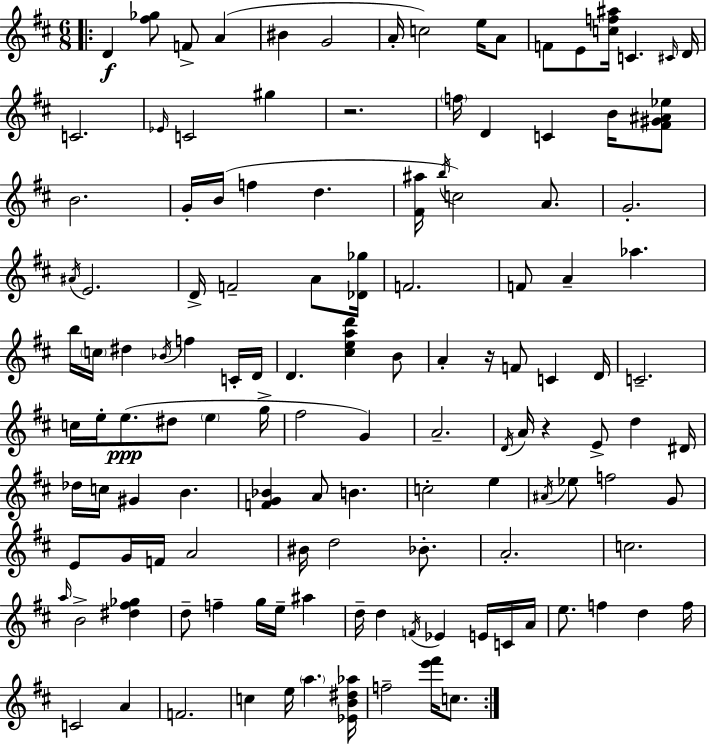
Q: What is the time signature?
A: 6/8